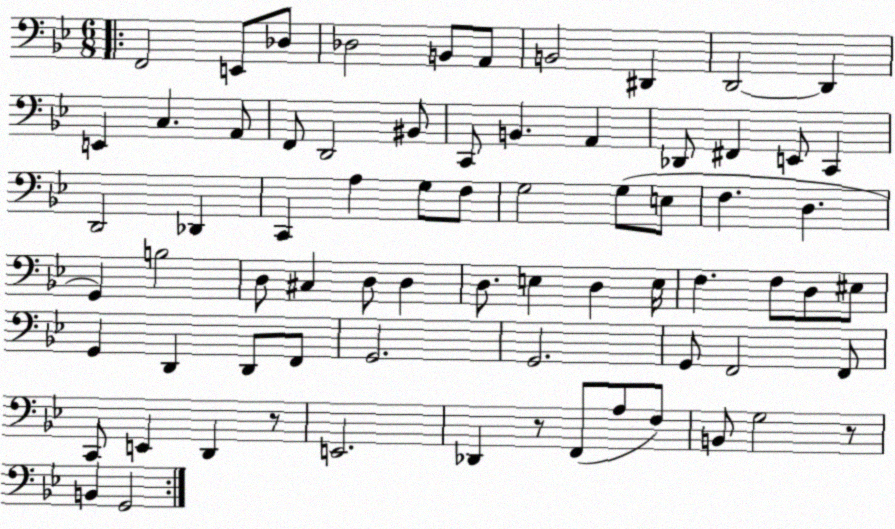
X:1
T:
M:6/8
L:1/8
K:Bb clef=bass
|: F,,4 =E,, _D, | _D,4 =B,, A,, | =B,,4 ^D,,2 | D,,4- D,,2 |
=E,,2 C,3 A,, | F,, D,,4 ^B,, | C,, =B,,3 A,,2 | _D,, ^F,,2 =E,, C,,2 |
D,,4 _D,,2 | C,,2 A,2 G, F, | G,4 (G, =E, | F,3 D,3 |
G,,2) =B,4 | D, ^C,2 D, D,2 | D,3/2 =E,2 D,2 =E,/2 | F,3 F, D, ^E, |
G,,2 D,,2 D,, F,, | G,,6 | G,,6 | G,, F,,4 F,, |
C,, =E,,2 D,,2 z | =E,,6 | _D,,2 z (F,, A, F,) | =B,, G,4 z |
=B,,2 G,,4 :|